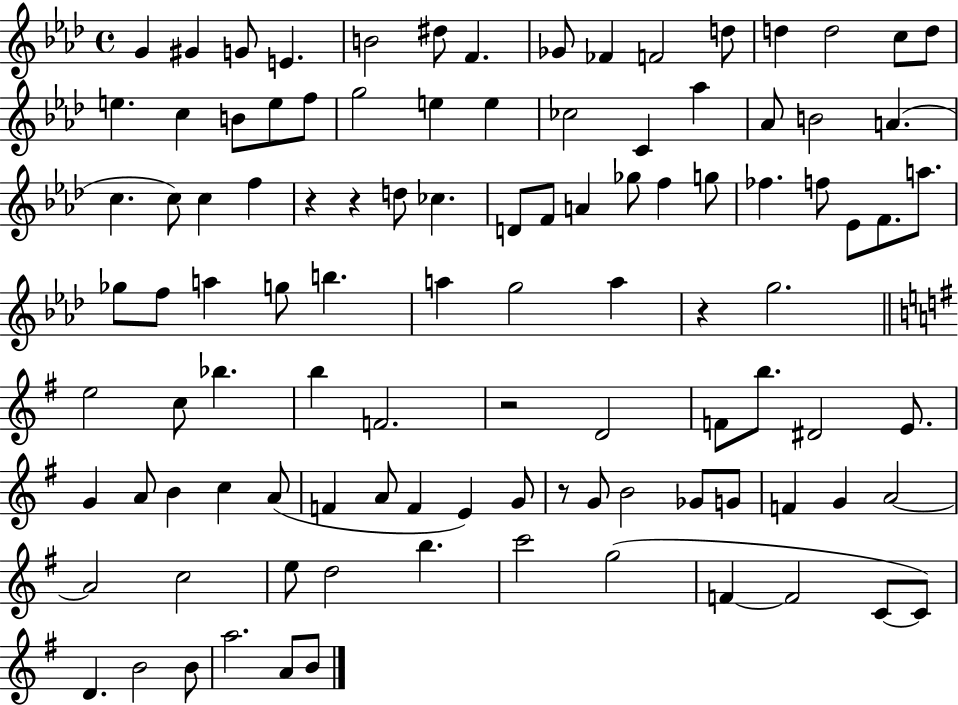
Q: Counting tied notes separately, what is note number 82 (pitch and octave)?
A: A4